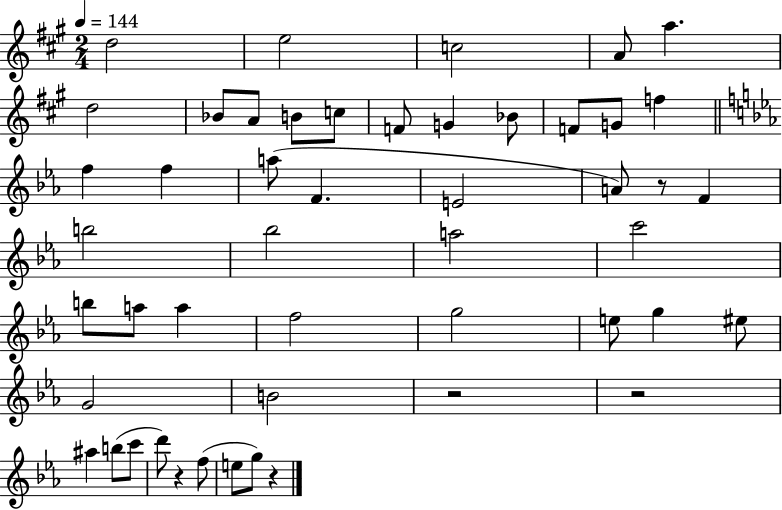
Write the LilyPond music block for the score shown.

{
  \clef treble
  \numericTimeSignature
  \time 2/4
  \key a \major
  \tempo 4 = 144
  d''2 | e''2 | c''2 | a'8 a''4. | \break d''2 | bes'8 a'8 b'8 c''8 | f'8 g'4 bes'8 | f'8 g'8 f''4 | \break \bar "||" \break \key c \minor f''4 f''4 | a''8( f'4. | e'2 | a'8) r8 f'4 | \break b''2 | bes''2 | a''2 | c'''2 | \break b''8 a''8 a''4 | f''2 | g''2 | e''8 g''4 eis''8 | \break g'2 | b'2 | r2 | r2 | \break ais''4 b''8( c'''8 | d'''8) r4 f''8( | e''8 g''8) r4 | \bar "|."
}